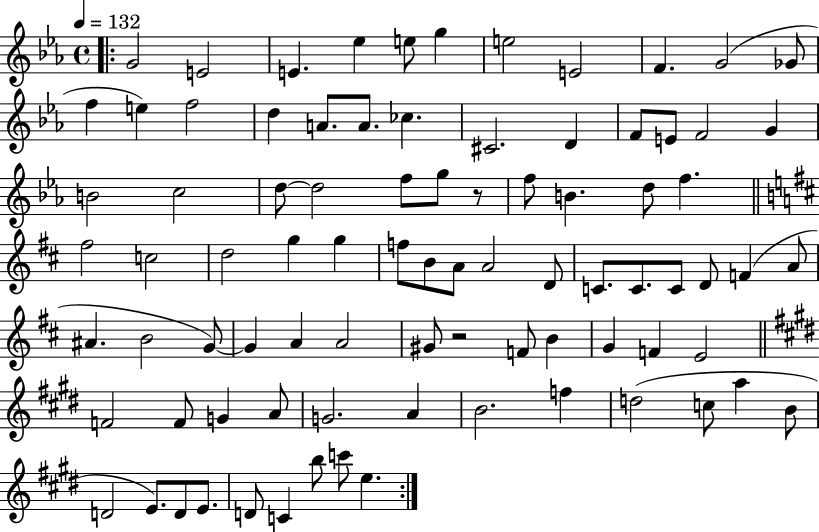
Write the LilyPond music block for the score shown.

{
  \clef treble
  \time 4/4
  \defaultTimeSignature
  \key ees \major
  \tempo 4 = 132
  \repeat volta 2 { \bar ".|:" g'2 e'2 | e'4. ees''4 e''8 g''4 | e''2 e'2 | f'4. g'2( ges'8 | \break f''4 e''4) f''2 | d''4 a'8. a'8. ces''4. | cis'2. d'4 | f'8 e'8 f'2 g'4 | \break b'2 c''2 | d''8~ d''2 f''8 g''8 r8 | f''8 b'4. d''8 f''4. | \bar "||" \break \key d \major fis''2 c''2 | d''2 g''4 g''4 | f''8 b'8 a'8 a'2 d'8 | c'8. c'8. c'8 d'8 f'4( a'8 | \break ais'4. b'2 g'8~) | g'4 a'4 a'2 | gis'8 r2 f'8 b'4 | g'4 f'4 e'2 | \break \bar "||" \break \key e \major f'2 f'8 g'4 a'8 | g'2. a'4 | b'2. f''4 | d''2( c''8 a''4 b'8 | \break d'2 e'8.) d'8 e'8. | d'8 c'4 b''8 c'''8 e''4. | }
}